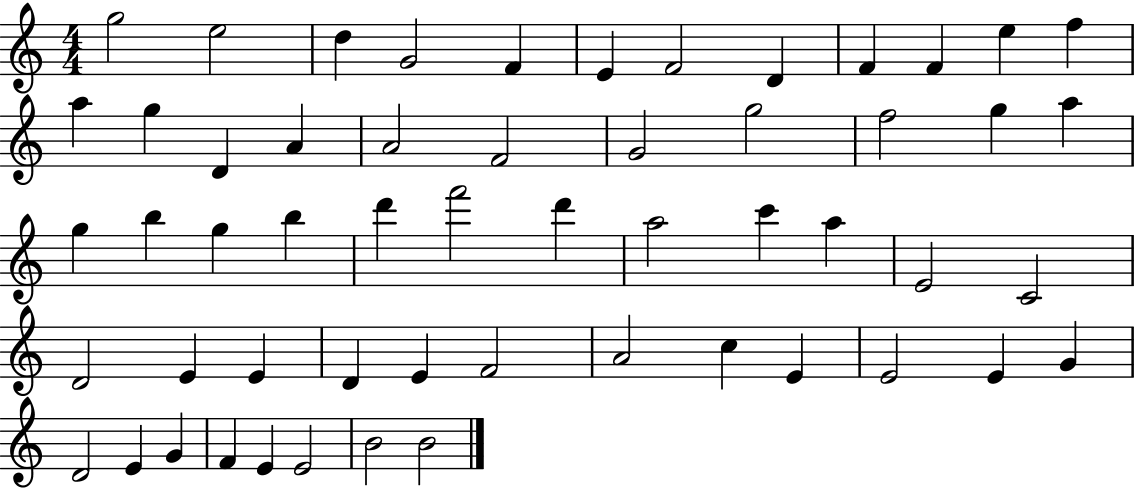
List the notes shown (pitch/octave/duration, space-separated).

G5/h E5/h D5/q G4/h F4/q E4/q F4/h D4/q F4/q F4/q E5/q F5/q A5/q G5/q D4/q A4/q A4/h F4/h G4/h G5/h F5/h G5/q A5/q G5/q B5/q G5/q B5/q D6/q F6/h D6/q A5/h C6/q A5/q E4/h C4/h D4/h E4/q E4/q D4/q E4/q F4/h A4/h C5/q E4/q E4/h E4/q G4/q D4/h E4/q G4/q F4/q E4/q E4/h B4/h B4/h